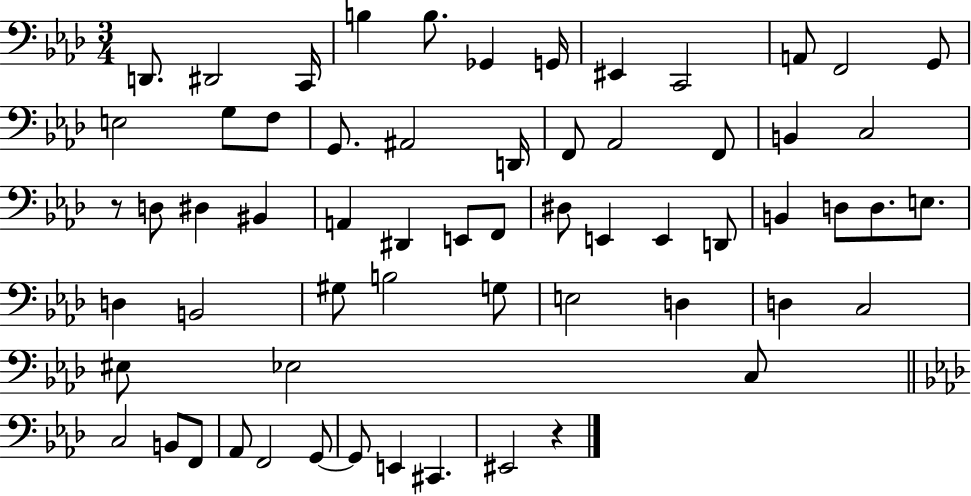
X:1
T:
M:3/4
L:1/8
K:Ab clef=bass
=D,,3/2 ^D,,4 C,,/2 | =B,2 =B,3/2 _G,,2 =G,,/2 | ^E,,2 C,,4 | =A,, F,,4 G,, |
=E,4 G, F, | G,,3/2 ^A,,4 =D,,/2 | F,, A,,4 F,, | =B,,2 C,4 |
z =D, ^D,2 ^B,,2 | =A,,2 ^D,,2 =E,, F,, | ^D, =E,,2 =E,,2 =D,, | =B,,2 =D, =D,3/2 =E,3/2 |
=D,2 =B,,4 | ^G, =B,4 =G, | =E,4 =D,2 | =D,2 C,4 |
^E, _E,4 C, ||
K:Ab clef=bass
C,4 =B,, F,, | A,, F,,4 G,,- | G,, =E,,2 ^C,,3 | ^E,,4 z2 |]